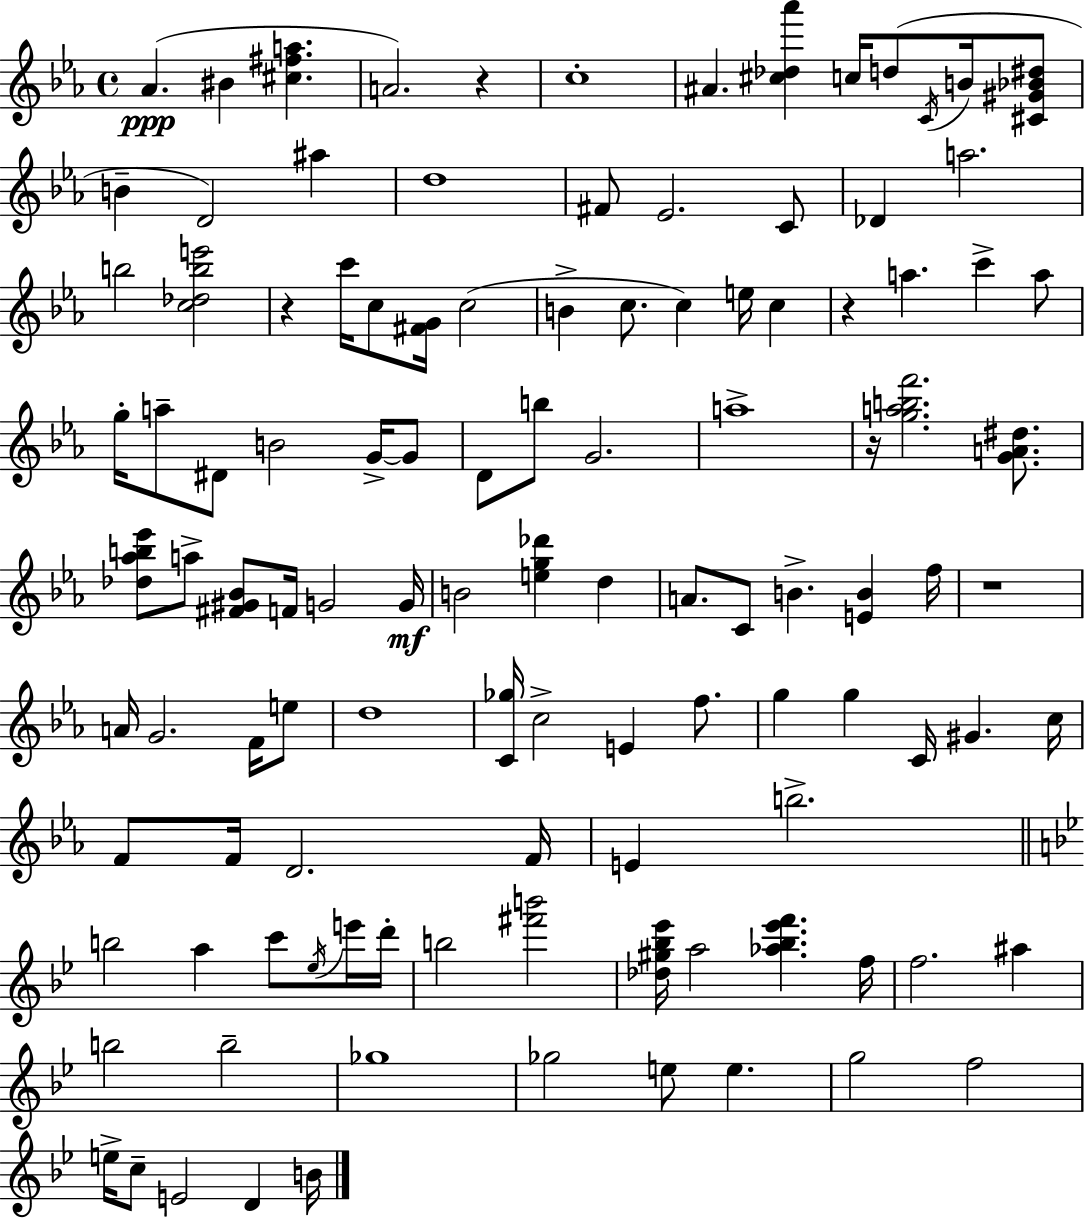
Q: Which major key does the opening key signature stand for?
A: Eb major